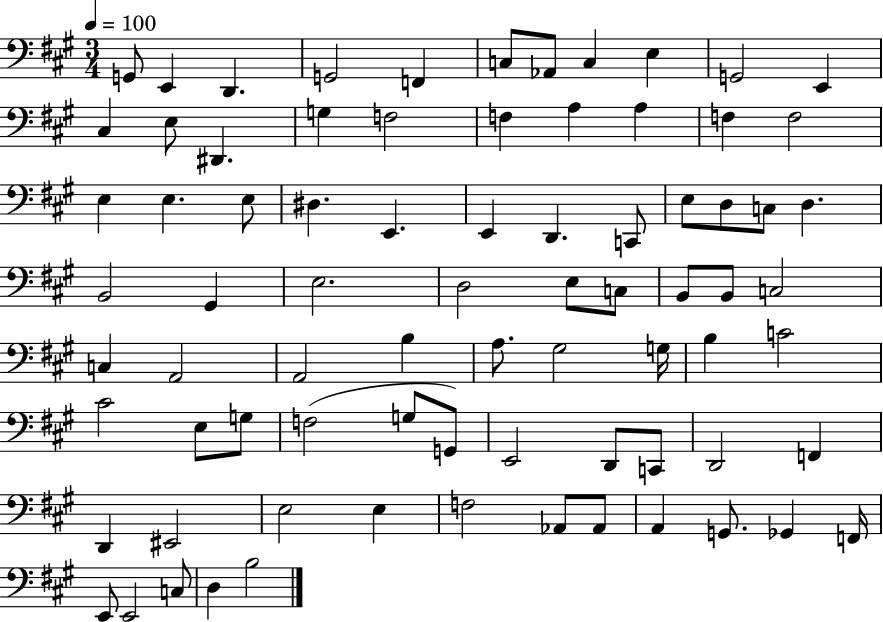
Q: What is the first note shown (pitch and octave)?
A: G2